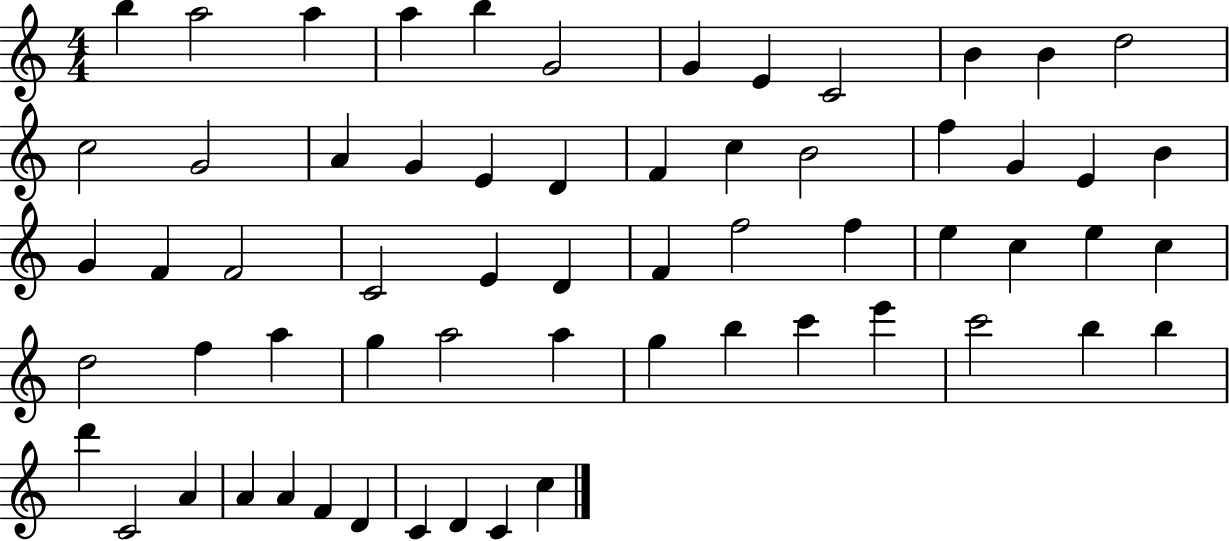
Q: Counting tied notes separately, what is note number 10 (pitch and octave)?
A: B4